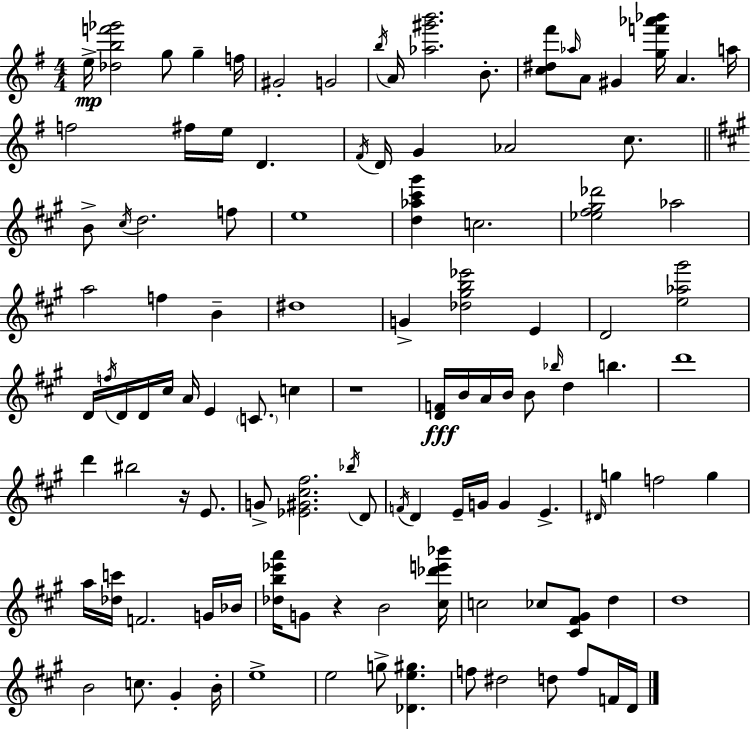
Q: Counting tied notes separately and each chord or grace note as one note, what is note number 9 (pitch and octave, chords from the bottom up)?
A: A4